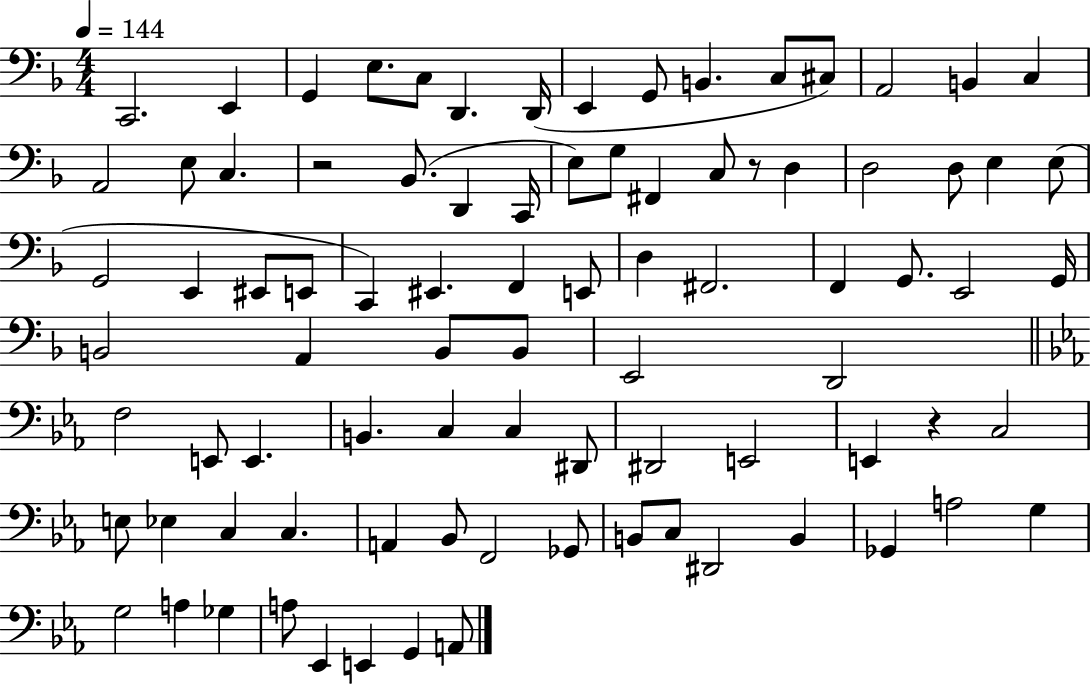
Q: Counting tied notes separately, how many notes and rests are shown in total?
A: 87